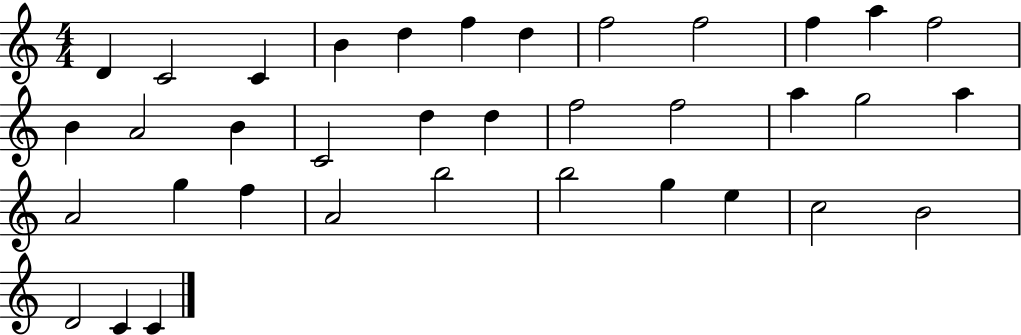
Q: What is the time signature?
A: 4/4